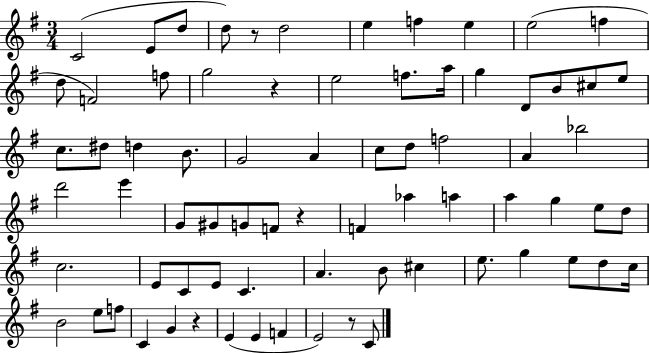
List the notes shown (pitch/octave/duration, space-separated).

C4/h E4/e D5/e D5/e R/e D5/h E5/q F5/q E5/q E5/h F5/q D5/e F4/h F5/e G5/h R/q E5/h F5/e. A5/s G5/q D4/e B4/e C#5/e E5/e C5/e. D#5/e D5/q B4/e. G4/h A4/q C5/e D5/e F5/h A4/q Bb5/h D6/h E6/q G4/e G#4/e G4/e F4/e R/q F4/q Ab5/q A5/q A5/q G5/q E5/e D5/e C5/h. E4/e C4/e E4/e C4/q. A4/q. B4/e C#5/q E5/e. G5/q E5/e D5/e C5/s B4/h E5/e F5/e C4/q G4/q R/q E4/q E4/q F4/q E4/h R/e C4/e